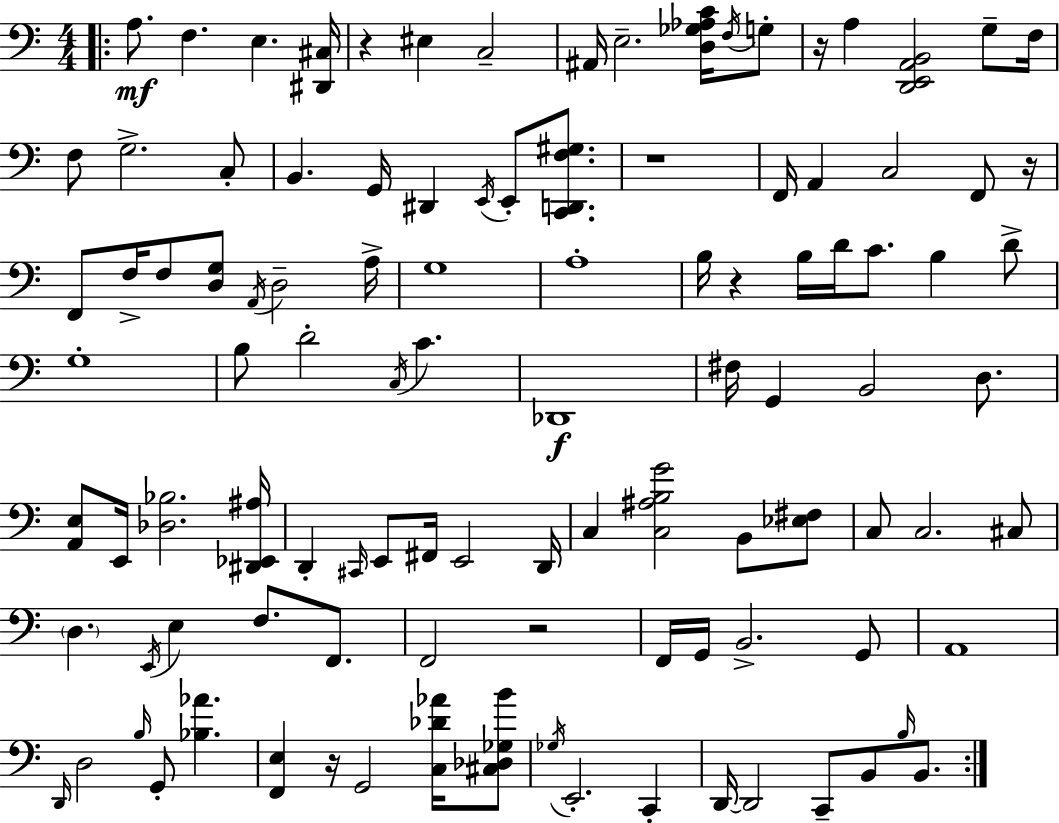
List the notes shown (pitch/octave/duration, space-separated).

A3/e. F3/q. E3/q. [D#2,C#3]/s R/q E#3/q C3/h A#2/s E3/h. [D3,Gb3,Ab3,C4]/s {F3/s} G3/e R/s A3/q [D2,E2,A2,B2]/h G3/e F3/s F3/e G3/h. C3/e B2/q. G2/s D#2/q {E2/s} E2/e [C2,D2,F3,G#3]/e. R/w F2/s A2/q C3/h F2/e R/s F2/e F3/s F3/e [D3,G3]/e {A2/s} D3/h A3/s G3/w A3/w B3/s R/q B3/s D4/s C4/e. B3/q D4/e G3/w B3/e D4/h {C3/s} C4/q. Db2/w F#3/s G2/q B2/h D3/e. [A2,E3]/e E2/s [Db3,Bb3]/h. [D#2,Eb2,A#3]/s D2/q {C#2/s} E2/e F#2/s E2/h D2/s C3/q [C3,A#3,B3,G4]/h B2/e [Eb3,F#3]/e C3/e C3/h. C#3/e D3/q. {E2/s} E3/q F3/e. F2/e. F2/h R/h F2/s G2/s B2/h. G2/e A2/w {D2/s} D3/h {B3/s} G2/e [Bb3,Ab4]/q. [F2,E3]/q R/s G2/h [C3,Db4,Ab4]/s [C#3,Db3,Gb3,B4]/e {Gb3/s} E2/h. C2/q D2/s D2/h C2/e B2/e {B3/s} B2/e.